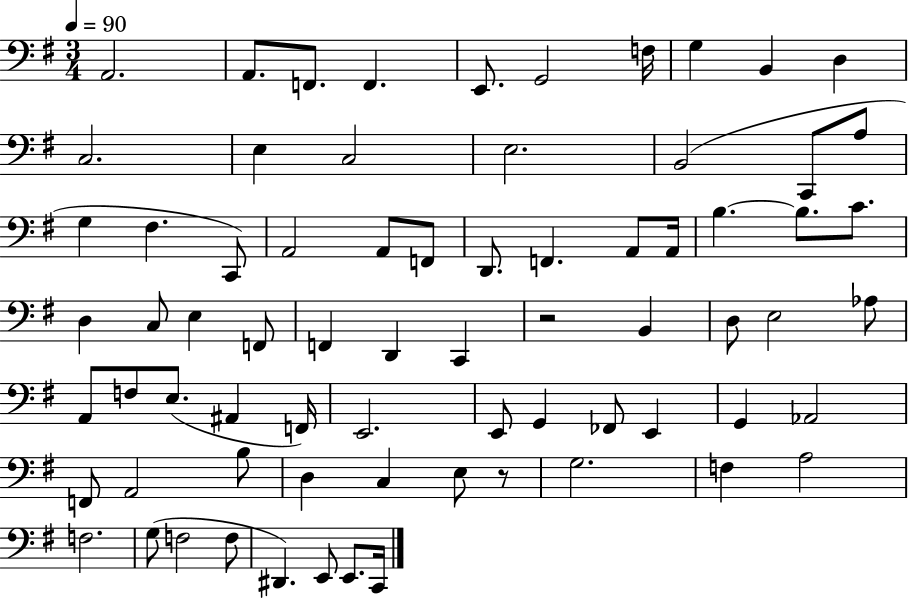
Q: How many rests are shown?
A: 2